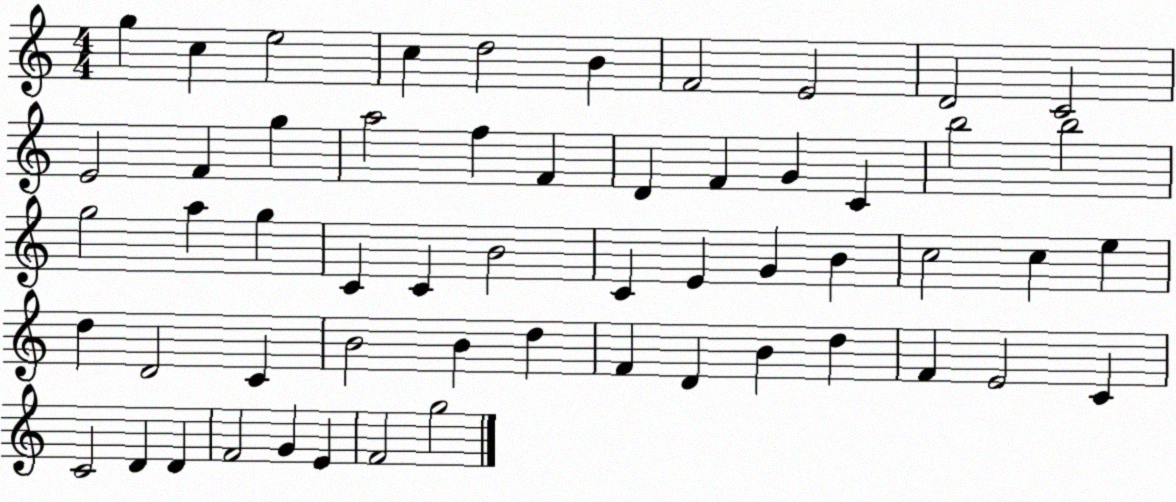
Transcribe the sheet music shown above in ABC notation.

X:1
T:
M:4/4
L:1/8
K:C
g2 c2 e4 | c2 d4 B2 | F4 E4 | D4 C4 |
E4 F2 g2 | a4 f2 F2 | D2 F2 G2 C2 | b4 b4 |
g4 a2 g2 | C2 C2 B4 | C2 E2 G2 B2 | c4 c2 e2 |
d2 D4 C2 | B4 B2 d2 | F2 D2 B2 d2 | F2 E4 C2 |
C4 D2 D2 | F4 G2 E2 | F4 g4 |]